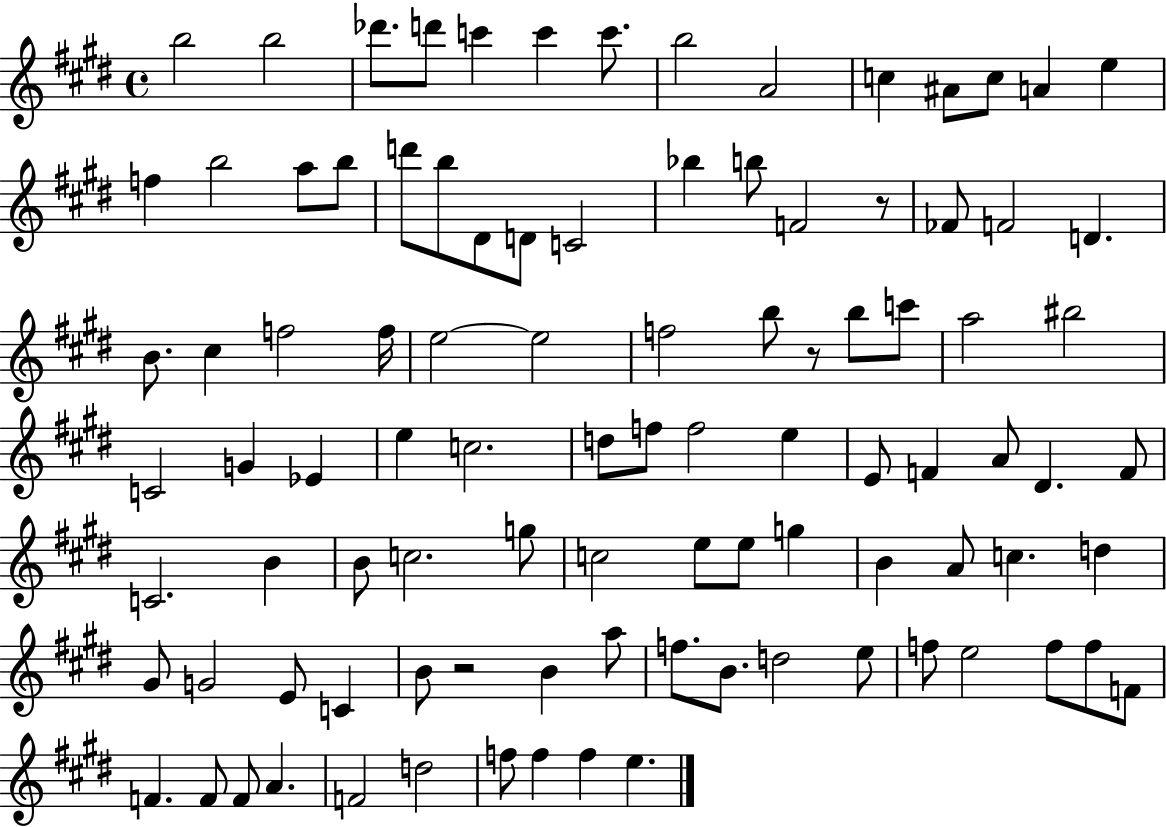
B5/h B5/h Db6/e. D6/e C6/q C6/q C6/e. B5/h A4/h C5/q A#4/e C5/e A4/q E5/q F5/q B5/h A5/e B5/e D6/e B5/e D#4/e D4/e C4/h Bb5/q B5/e F4/h R/e Fb4/e F4/h D4/q. B4/e. C#5/q F5/h F5/s E5/h E5/h F5/h B5/e R/e B5/e C6/e A5/h B#5/h C4/h G4/q Eb4/q E5/q C5/h. D5/e F5/e F5/h E5/q E4/e F4/q A4/e D#4/q. F4/e C4/h. B4/q B4/e C5/h. G5/e C5/h E5/e E5/e G5/q B4/q A4/e C5/q. D5/q G#4/e G4/h E4/e C4/q B4/e R/h B4/q A5/e F5/e. B4/e. D5/h E5/e F5/e E5/h F5/e F5/e F4/e F4/q. F4/e F4/e A4/q. F4/h D5/h F5/e F5/q F5/q E5/q.